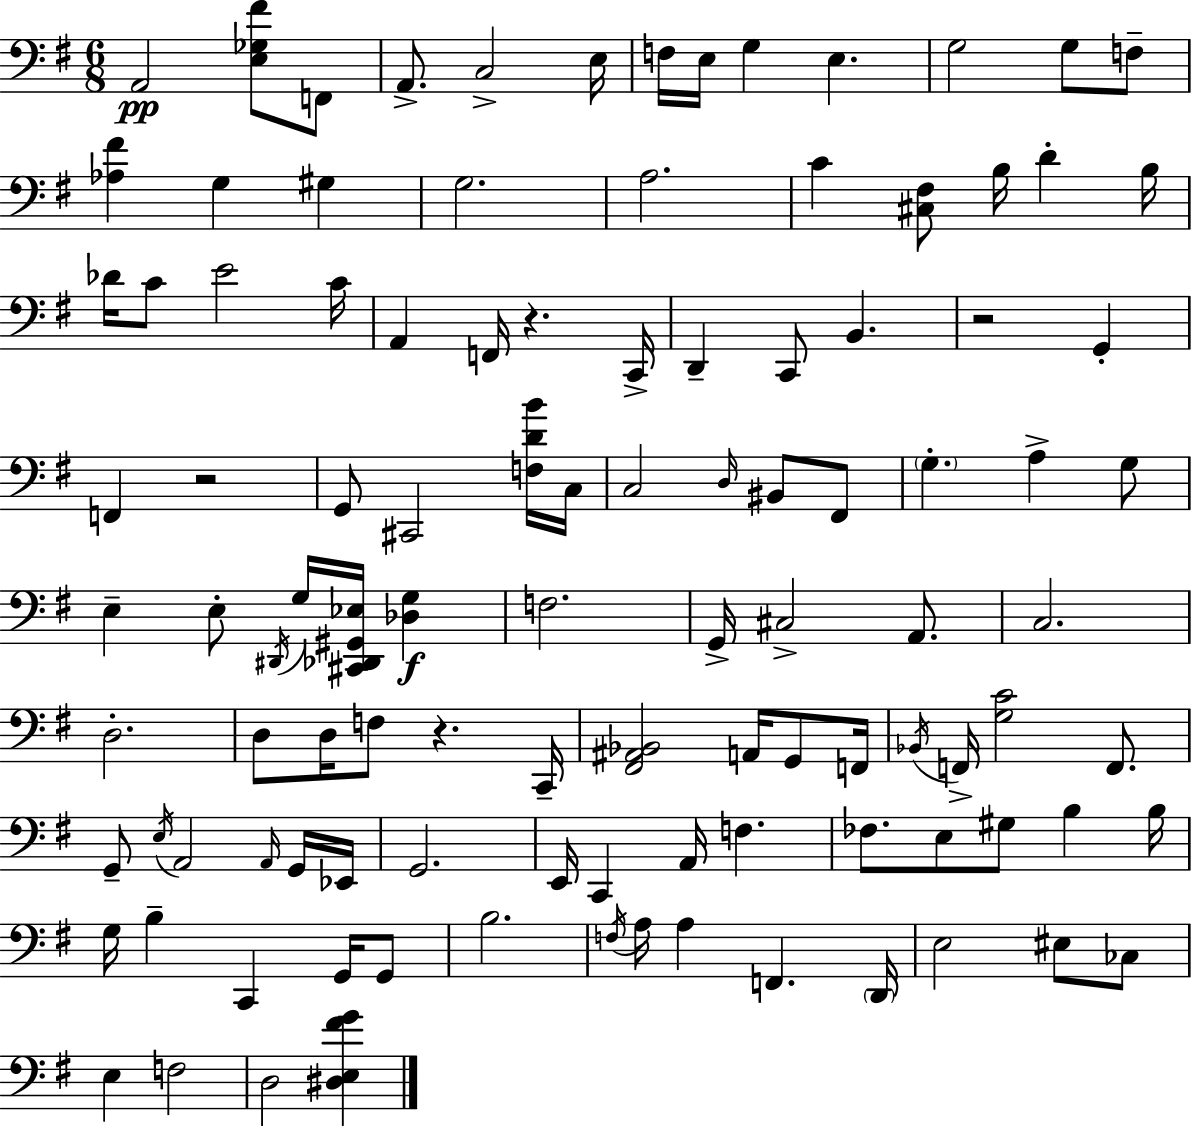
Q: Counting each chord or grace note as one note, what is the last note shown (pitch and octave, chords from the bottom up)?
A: [D#3,E3,F#4,G4]